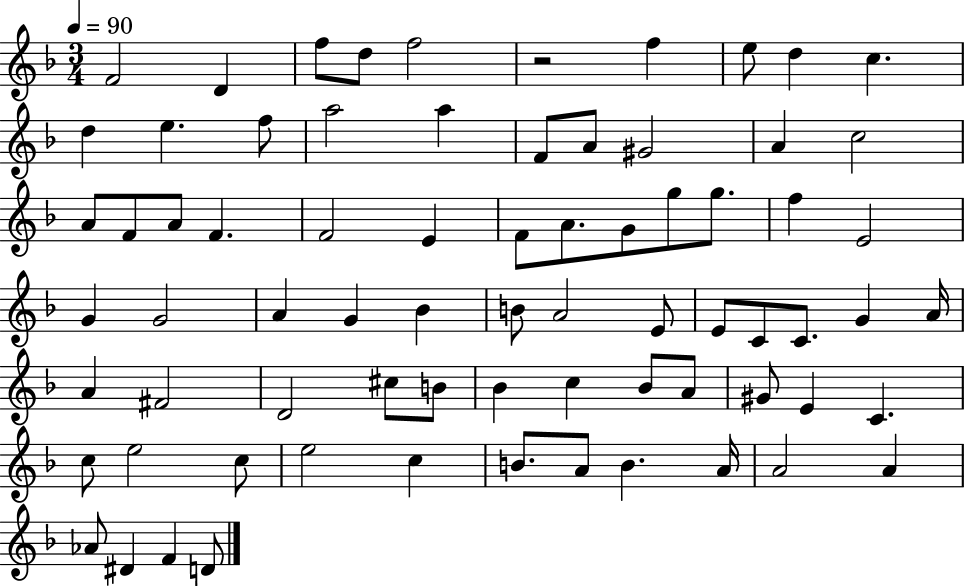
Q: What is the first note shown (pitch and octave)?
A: F4